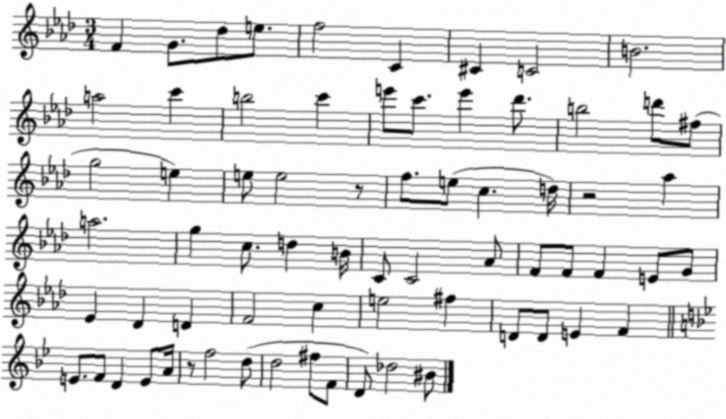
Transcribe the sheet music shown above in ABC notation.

X:1
T:
M:3/4
L:1/8
K:Ab
F2 G3/2 d =e3/2 | f4 C2 | ^C2 =C4 | =B6 |
=a4 c'2 | =b4 c'2 | =e' c'3/2 =e'2 d'3/2 | =b4 =d' (^f |
g4 =e2) | =e =e4 z | f3/2 (=e c3 =d/2) | z4 a2 |
=a6 | g2 c3/2 =d2 =B/2 | C C4 A | F F F2 =E G |
E2 D2 =D2 | F4 c2 | =e4 ^f2 | =D =D =E2 F2 ||
K:Bb
=E3/2 F D2 =E A/2 | z f4 (d | d4 ^f =F | D) _d4 ^B |]